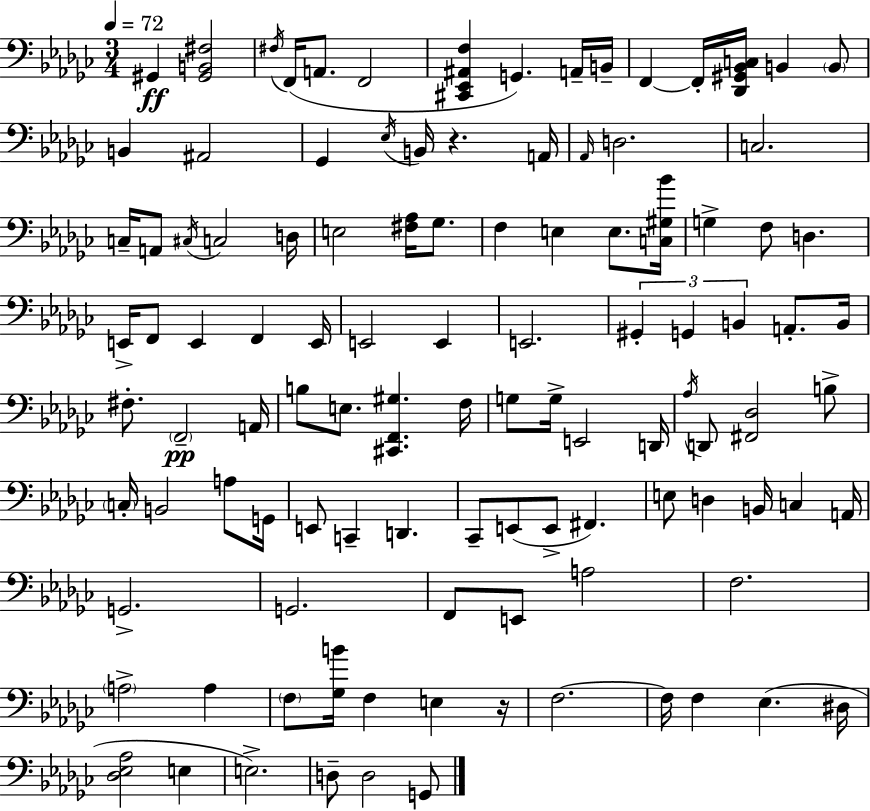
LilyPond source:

{
  \clef bass
  \numericTimeSignature
  \time 3/4
  \key ees \minor
  \tempo 4 = 72
  gis,4\ff <gis, b, fis>2 | \acciaccatura { fis16 } f,16( a,8. f,2 | <cis, ees, ais, f>4 g,4.) a,16-- b,16-- | f,4~ f,16-. <des, gis, bes, c>16 b,4 \parenthesize b,8 | \break b,4 ais,2 | ges,4 \acciaccatura { ees16 } b,16 r4. a,16 | \grace { aes,16 } d2. | c2. | \break c16-- a,8 \acciaccatura { cis16 } c2 d16 | e2 <fis aes>16 ges8. | f4 e4 e8. <c gis bes'>16 | g4-> f8 d4. | \break e,16-> f,8 e,4 f,4 e,16 | e,2 e,4 | e,2. | \tuplet 3/2 { gis,4-. g,4 b,4 } a,8.-. b,16 | \break fis8.-. \parenthesize f,2--\pp a,16 | b8 e8. <cis, f, gis>4. f16 | g8 g16-> e,2 d,16 | \acciaccatura { aes16 } d,8 <fis, des>2 b8-> | \break \parenthesize c16-. b,2 a8 g,16 | e,8 c,4-- d,4. | ces,8-- e,8( e,8-> fis,4.) | e8 d4 b,16 c4 a,16 | \break g,2.-> | g,2. | f,8 e,8 a2 | f2. | \break \parenthesize a2-> a4 | \parenthesize f8 <ges b'>16 f4 e4 r16 | f2.~ | f16 f4 ees4.( dis16 | \break <des ees aes>2 e4 | e2.->) | d8-- d2 g,8 | \bar "|."
}